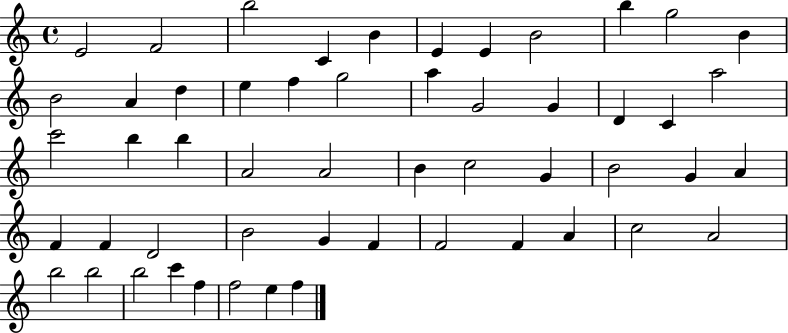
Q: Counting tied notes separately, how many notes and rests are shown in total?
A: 53